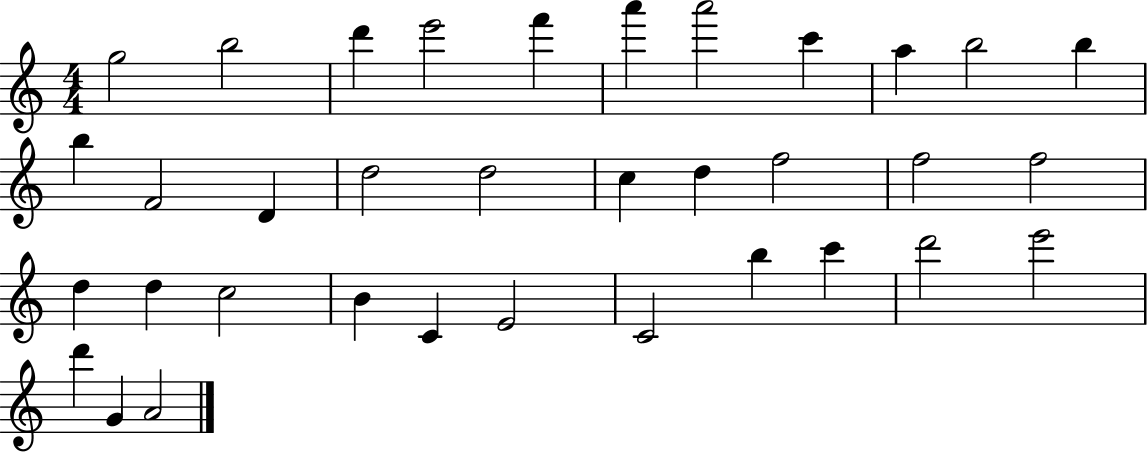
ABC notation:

X:1
T:
M:4/4
L:1/8
K:C
g4 b4 | d'2 e'4 f'2 | a'2 a'4 c'2 | a2 b4 b2 |
b2 F4 D2 | d4 d4 | c2 d2 f4 | f4 f4 |
d2 d2 c4 | B2 C2 E4 | C4 b2 c'2 | d'4 e'4 |
d'2 G2 A4 |]